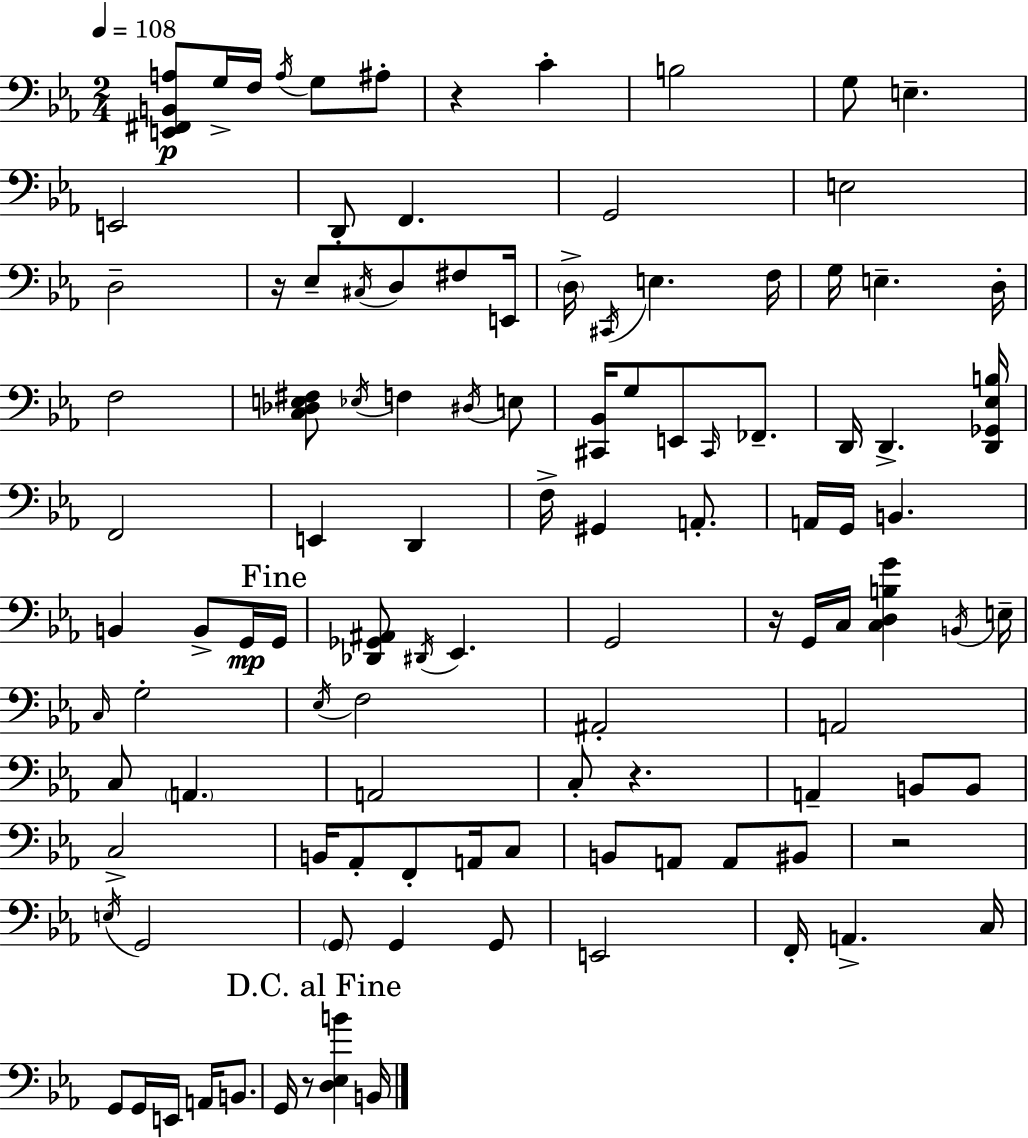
{
  \clef bass
  \numericTimeSignature
  \time 2/4
  \key ees \major
  \tempo 4 = 108
  <e, fis, b, a>8\p g16-> f16 \acciaccatura { a16 } g8 ais8-. | r4 c'4-. | b2 | g8 e4.-- | \break e,2 | d,8-. f,4. | g,2 | e2 | \break d2-- | r16 ees8-- \acciaccatura { cis16 } d8 fis8 e,16 | \parenthesize d16-> \acciaccatura { cis,16 } e4. f16 | g16 e4.-- d16-. | \break f2 | <c des e fis>8 \acciaccatura { ees16 } f4 \acciaccatura { dis16 } e8 | <cis, bes,>16 g8 e,8 \grace { cis,16 } fes,8.-- | d,16 d,4.-> <d, ges, ees b>16 | \break f,2 | e,4 d,4 | f16-> gis,4 a,8.-. | a,16 g,16 b,4. | \break b,4 b,8-> g,16\mp g,16 | \once \override Score.RehearsalMark.break-visibility = #begin-of-line-invisible \once \override Score.RehearsalMark.self-alignment-X = #RIGHT \mark "Fine" <des, ges, ais,>8 \acciaccatura { dis,16 } ees,4. | g,2 | r16 g,16 c16 <c d b g'>4 \acciaccatura { b,16 } e16-- | \break \grace { c16 } g2-. | \acciaccatura { ees16 } f2 | ais,2-. | a,2 | \break c8 \parenthesize a,4. | a,2 | c8-. r4. | a,4-- b,8 b,8 | \break c2-> | b,16 aes,8-. f,8-. a,16 c8 | b,8 a,8 a,8 bis,8 | r2 | \break \acciaccatura { e16 } g,2 | \parenthesize g,8 g,4 g,8 | e,2 | f,16-. a,4.-> c16 | \break g,8 g,16 e,16 a,16 b,8. | g,16 r8 <d ees b'>4 b,16 | \once \override Score.RehearsalMark.break-visibility = #begin-of-line-invisible \once \override Score.RehearsalMark.self-alignment-X = #RIGHT \mark "D.C. al Fine" \bar "|."
}